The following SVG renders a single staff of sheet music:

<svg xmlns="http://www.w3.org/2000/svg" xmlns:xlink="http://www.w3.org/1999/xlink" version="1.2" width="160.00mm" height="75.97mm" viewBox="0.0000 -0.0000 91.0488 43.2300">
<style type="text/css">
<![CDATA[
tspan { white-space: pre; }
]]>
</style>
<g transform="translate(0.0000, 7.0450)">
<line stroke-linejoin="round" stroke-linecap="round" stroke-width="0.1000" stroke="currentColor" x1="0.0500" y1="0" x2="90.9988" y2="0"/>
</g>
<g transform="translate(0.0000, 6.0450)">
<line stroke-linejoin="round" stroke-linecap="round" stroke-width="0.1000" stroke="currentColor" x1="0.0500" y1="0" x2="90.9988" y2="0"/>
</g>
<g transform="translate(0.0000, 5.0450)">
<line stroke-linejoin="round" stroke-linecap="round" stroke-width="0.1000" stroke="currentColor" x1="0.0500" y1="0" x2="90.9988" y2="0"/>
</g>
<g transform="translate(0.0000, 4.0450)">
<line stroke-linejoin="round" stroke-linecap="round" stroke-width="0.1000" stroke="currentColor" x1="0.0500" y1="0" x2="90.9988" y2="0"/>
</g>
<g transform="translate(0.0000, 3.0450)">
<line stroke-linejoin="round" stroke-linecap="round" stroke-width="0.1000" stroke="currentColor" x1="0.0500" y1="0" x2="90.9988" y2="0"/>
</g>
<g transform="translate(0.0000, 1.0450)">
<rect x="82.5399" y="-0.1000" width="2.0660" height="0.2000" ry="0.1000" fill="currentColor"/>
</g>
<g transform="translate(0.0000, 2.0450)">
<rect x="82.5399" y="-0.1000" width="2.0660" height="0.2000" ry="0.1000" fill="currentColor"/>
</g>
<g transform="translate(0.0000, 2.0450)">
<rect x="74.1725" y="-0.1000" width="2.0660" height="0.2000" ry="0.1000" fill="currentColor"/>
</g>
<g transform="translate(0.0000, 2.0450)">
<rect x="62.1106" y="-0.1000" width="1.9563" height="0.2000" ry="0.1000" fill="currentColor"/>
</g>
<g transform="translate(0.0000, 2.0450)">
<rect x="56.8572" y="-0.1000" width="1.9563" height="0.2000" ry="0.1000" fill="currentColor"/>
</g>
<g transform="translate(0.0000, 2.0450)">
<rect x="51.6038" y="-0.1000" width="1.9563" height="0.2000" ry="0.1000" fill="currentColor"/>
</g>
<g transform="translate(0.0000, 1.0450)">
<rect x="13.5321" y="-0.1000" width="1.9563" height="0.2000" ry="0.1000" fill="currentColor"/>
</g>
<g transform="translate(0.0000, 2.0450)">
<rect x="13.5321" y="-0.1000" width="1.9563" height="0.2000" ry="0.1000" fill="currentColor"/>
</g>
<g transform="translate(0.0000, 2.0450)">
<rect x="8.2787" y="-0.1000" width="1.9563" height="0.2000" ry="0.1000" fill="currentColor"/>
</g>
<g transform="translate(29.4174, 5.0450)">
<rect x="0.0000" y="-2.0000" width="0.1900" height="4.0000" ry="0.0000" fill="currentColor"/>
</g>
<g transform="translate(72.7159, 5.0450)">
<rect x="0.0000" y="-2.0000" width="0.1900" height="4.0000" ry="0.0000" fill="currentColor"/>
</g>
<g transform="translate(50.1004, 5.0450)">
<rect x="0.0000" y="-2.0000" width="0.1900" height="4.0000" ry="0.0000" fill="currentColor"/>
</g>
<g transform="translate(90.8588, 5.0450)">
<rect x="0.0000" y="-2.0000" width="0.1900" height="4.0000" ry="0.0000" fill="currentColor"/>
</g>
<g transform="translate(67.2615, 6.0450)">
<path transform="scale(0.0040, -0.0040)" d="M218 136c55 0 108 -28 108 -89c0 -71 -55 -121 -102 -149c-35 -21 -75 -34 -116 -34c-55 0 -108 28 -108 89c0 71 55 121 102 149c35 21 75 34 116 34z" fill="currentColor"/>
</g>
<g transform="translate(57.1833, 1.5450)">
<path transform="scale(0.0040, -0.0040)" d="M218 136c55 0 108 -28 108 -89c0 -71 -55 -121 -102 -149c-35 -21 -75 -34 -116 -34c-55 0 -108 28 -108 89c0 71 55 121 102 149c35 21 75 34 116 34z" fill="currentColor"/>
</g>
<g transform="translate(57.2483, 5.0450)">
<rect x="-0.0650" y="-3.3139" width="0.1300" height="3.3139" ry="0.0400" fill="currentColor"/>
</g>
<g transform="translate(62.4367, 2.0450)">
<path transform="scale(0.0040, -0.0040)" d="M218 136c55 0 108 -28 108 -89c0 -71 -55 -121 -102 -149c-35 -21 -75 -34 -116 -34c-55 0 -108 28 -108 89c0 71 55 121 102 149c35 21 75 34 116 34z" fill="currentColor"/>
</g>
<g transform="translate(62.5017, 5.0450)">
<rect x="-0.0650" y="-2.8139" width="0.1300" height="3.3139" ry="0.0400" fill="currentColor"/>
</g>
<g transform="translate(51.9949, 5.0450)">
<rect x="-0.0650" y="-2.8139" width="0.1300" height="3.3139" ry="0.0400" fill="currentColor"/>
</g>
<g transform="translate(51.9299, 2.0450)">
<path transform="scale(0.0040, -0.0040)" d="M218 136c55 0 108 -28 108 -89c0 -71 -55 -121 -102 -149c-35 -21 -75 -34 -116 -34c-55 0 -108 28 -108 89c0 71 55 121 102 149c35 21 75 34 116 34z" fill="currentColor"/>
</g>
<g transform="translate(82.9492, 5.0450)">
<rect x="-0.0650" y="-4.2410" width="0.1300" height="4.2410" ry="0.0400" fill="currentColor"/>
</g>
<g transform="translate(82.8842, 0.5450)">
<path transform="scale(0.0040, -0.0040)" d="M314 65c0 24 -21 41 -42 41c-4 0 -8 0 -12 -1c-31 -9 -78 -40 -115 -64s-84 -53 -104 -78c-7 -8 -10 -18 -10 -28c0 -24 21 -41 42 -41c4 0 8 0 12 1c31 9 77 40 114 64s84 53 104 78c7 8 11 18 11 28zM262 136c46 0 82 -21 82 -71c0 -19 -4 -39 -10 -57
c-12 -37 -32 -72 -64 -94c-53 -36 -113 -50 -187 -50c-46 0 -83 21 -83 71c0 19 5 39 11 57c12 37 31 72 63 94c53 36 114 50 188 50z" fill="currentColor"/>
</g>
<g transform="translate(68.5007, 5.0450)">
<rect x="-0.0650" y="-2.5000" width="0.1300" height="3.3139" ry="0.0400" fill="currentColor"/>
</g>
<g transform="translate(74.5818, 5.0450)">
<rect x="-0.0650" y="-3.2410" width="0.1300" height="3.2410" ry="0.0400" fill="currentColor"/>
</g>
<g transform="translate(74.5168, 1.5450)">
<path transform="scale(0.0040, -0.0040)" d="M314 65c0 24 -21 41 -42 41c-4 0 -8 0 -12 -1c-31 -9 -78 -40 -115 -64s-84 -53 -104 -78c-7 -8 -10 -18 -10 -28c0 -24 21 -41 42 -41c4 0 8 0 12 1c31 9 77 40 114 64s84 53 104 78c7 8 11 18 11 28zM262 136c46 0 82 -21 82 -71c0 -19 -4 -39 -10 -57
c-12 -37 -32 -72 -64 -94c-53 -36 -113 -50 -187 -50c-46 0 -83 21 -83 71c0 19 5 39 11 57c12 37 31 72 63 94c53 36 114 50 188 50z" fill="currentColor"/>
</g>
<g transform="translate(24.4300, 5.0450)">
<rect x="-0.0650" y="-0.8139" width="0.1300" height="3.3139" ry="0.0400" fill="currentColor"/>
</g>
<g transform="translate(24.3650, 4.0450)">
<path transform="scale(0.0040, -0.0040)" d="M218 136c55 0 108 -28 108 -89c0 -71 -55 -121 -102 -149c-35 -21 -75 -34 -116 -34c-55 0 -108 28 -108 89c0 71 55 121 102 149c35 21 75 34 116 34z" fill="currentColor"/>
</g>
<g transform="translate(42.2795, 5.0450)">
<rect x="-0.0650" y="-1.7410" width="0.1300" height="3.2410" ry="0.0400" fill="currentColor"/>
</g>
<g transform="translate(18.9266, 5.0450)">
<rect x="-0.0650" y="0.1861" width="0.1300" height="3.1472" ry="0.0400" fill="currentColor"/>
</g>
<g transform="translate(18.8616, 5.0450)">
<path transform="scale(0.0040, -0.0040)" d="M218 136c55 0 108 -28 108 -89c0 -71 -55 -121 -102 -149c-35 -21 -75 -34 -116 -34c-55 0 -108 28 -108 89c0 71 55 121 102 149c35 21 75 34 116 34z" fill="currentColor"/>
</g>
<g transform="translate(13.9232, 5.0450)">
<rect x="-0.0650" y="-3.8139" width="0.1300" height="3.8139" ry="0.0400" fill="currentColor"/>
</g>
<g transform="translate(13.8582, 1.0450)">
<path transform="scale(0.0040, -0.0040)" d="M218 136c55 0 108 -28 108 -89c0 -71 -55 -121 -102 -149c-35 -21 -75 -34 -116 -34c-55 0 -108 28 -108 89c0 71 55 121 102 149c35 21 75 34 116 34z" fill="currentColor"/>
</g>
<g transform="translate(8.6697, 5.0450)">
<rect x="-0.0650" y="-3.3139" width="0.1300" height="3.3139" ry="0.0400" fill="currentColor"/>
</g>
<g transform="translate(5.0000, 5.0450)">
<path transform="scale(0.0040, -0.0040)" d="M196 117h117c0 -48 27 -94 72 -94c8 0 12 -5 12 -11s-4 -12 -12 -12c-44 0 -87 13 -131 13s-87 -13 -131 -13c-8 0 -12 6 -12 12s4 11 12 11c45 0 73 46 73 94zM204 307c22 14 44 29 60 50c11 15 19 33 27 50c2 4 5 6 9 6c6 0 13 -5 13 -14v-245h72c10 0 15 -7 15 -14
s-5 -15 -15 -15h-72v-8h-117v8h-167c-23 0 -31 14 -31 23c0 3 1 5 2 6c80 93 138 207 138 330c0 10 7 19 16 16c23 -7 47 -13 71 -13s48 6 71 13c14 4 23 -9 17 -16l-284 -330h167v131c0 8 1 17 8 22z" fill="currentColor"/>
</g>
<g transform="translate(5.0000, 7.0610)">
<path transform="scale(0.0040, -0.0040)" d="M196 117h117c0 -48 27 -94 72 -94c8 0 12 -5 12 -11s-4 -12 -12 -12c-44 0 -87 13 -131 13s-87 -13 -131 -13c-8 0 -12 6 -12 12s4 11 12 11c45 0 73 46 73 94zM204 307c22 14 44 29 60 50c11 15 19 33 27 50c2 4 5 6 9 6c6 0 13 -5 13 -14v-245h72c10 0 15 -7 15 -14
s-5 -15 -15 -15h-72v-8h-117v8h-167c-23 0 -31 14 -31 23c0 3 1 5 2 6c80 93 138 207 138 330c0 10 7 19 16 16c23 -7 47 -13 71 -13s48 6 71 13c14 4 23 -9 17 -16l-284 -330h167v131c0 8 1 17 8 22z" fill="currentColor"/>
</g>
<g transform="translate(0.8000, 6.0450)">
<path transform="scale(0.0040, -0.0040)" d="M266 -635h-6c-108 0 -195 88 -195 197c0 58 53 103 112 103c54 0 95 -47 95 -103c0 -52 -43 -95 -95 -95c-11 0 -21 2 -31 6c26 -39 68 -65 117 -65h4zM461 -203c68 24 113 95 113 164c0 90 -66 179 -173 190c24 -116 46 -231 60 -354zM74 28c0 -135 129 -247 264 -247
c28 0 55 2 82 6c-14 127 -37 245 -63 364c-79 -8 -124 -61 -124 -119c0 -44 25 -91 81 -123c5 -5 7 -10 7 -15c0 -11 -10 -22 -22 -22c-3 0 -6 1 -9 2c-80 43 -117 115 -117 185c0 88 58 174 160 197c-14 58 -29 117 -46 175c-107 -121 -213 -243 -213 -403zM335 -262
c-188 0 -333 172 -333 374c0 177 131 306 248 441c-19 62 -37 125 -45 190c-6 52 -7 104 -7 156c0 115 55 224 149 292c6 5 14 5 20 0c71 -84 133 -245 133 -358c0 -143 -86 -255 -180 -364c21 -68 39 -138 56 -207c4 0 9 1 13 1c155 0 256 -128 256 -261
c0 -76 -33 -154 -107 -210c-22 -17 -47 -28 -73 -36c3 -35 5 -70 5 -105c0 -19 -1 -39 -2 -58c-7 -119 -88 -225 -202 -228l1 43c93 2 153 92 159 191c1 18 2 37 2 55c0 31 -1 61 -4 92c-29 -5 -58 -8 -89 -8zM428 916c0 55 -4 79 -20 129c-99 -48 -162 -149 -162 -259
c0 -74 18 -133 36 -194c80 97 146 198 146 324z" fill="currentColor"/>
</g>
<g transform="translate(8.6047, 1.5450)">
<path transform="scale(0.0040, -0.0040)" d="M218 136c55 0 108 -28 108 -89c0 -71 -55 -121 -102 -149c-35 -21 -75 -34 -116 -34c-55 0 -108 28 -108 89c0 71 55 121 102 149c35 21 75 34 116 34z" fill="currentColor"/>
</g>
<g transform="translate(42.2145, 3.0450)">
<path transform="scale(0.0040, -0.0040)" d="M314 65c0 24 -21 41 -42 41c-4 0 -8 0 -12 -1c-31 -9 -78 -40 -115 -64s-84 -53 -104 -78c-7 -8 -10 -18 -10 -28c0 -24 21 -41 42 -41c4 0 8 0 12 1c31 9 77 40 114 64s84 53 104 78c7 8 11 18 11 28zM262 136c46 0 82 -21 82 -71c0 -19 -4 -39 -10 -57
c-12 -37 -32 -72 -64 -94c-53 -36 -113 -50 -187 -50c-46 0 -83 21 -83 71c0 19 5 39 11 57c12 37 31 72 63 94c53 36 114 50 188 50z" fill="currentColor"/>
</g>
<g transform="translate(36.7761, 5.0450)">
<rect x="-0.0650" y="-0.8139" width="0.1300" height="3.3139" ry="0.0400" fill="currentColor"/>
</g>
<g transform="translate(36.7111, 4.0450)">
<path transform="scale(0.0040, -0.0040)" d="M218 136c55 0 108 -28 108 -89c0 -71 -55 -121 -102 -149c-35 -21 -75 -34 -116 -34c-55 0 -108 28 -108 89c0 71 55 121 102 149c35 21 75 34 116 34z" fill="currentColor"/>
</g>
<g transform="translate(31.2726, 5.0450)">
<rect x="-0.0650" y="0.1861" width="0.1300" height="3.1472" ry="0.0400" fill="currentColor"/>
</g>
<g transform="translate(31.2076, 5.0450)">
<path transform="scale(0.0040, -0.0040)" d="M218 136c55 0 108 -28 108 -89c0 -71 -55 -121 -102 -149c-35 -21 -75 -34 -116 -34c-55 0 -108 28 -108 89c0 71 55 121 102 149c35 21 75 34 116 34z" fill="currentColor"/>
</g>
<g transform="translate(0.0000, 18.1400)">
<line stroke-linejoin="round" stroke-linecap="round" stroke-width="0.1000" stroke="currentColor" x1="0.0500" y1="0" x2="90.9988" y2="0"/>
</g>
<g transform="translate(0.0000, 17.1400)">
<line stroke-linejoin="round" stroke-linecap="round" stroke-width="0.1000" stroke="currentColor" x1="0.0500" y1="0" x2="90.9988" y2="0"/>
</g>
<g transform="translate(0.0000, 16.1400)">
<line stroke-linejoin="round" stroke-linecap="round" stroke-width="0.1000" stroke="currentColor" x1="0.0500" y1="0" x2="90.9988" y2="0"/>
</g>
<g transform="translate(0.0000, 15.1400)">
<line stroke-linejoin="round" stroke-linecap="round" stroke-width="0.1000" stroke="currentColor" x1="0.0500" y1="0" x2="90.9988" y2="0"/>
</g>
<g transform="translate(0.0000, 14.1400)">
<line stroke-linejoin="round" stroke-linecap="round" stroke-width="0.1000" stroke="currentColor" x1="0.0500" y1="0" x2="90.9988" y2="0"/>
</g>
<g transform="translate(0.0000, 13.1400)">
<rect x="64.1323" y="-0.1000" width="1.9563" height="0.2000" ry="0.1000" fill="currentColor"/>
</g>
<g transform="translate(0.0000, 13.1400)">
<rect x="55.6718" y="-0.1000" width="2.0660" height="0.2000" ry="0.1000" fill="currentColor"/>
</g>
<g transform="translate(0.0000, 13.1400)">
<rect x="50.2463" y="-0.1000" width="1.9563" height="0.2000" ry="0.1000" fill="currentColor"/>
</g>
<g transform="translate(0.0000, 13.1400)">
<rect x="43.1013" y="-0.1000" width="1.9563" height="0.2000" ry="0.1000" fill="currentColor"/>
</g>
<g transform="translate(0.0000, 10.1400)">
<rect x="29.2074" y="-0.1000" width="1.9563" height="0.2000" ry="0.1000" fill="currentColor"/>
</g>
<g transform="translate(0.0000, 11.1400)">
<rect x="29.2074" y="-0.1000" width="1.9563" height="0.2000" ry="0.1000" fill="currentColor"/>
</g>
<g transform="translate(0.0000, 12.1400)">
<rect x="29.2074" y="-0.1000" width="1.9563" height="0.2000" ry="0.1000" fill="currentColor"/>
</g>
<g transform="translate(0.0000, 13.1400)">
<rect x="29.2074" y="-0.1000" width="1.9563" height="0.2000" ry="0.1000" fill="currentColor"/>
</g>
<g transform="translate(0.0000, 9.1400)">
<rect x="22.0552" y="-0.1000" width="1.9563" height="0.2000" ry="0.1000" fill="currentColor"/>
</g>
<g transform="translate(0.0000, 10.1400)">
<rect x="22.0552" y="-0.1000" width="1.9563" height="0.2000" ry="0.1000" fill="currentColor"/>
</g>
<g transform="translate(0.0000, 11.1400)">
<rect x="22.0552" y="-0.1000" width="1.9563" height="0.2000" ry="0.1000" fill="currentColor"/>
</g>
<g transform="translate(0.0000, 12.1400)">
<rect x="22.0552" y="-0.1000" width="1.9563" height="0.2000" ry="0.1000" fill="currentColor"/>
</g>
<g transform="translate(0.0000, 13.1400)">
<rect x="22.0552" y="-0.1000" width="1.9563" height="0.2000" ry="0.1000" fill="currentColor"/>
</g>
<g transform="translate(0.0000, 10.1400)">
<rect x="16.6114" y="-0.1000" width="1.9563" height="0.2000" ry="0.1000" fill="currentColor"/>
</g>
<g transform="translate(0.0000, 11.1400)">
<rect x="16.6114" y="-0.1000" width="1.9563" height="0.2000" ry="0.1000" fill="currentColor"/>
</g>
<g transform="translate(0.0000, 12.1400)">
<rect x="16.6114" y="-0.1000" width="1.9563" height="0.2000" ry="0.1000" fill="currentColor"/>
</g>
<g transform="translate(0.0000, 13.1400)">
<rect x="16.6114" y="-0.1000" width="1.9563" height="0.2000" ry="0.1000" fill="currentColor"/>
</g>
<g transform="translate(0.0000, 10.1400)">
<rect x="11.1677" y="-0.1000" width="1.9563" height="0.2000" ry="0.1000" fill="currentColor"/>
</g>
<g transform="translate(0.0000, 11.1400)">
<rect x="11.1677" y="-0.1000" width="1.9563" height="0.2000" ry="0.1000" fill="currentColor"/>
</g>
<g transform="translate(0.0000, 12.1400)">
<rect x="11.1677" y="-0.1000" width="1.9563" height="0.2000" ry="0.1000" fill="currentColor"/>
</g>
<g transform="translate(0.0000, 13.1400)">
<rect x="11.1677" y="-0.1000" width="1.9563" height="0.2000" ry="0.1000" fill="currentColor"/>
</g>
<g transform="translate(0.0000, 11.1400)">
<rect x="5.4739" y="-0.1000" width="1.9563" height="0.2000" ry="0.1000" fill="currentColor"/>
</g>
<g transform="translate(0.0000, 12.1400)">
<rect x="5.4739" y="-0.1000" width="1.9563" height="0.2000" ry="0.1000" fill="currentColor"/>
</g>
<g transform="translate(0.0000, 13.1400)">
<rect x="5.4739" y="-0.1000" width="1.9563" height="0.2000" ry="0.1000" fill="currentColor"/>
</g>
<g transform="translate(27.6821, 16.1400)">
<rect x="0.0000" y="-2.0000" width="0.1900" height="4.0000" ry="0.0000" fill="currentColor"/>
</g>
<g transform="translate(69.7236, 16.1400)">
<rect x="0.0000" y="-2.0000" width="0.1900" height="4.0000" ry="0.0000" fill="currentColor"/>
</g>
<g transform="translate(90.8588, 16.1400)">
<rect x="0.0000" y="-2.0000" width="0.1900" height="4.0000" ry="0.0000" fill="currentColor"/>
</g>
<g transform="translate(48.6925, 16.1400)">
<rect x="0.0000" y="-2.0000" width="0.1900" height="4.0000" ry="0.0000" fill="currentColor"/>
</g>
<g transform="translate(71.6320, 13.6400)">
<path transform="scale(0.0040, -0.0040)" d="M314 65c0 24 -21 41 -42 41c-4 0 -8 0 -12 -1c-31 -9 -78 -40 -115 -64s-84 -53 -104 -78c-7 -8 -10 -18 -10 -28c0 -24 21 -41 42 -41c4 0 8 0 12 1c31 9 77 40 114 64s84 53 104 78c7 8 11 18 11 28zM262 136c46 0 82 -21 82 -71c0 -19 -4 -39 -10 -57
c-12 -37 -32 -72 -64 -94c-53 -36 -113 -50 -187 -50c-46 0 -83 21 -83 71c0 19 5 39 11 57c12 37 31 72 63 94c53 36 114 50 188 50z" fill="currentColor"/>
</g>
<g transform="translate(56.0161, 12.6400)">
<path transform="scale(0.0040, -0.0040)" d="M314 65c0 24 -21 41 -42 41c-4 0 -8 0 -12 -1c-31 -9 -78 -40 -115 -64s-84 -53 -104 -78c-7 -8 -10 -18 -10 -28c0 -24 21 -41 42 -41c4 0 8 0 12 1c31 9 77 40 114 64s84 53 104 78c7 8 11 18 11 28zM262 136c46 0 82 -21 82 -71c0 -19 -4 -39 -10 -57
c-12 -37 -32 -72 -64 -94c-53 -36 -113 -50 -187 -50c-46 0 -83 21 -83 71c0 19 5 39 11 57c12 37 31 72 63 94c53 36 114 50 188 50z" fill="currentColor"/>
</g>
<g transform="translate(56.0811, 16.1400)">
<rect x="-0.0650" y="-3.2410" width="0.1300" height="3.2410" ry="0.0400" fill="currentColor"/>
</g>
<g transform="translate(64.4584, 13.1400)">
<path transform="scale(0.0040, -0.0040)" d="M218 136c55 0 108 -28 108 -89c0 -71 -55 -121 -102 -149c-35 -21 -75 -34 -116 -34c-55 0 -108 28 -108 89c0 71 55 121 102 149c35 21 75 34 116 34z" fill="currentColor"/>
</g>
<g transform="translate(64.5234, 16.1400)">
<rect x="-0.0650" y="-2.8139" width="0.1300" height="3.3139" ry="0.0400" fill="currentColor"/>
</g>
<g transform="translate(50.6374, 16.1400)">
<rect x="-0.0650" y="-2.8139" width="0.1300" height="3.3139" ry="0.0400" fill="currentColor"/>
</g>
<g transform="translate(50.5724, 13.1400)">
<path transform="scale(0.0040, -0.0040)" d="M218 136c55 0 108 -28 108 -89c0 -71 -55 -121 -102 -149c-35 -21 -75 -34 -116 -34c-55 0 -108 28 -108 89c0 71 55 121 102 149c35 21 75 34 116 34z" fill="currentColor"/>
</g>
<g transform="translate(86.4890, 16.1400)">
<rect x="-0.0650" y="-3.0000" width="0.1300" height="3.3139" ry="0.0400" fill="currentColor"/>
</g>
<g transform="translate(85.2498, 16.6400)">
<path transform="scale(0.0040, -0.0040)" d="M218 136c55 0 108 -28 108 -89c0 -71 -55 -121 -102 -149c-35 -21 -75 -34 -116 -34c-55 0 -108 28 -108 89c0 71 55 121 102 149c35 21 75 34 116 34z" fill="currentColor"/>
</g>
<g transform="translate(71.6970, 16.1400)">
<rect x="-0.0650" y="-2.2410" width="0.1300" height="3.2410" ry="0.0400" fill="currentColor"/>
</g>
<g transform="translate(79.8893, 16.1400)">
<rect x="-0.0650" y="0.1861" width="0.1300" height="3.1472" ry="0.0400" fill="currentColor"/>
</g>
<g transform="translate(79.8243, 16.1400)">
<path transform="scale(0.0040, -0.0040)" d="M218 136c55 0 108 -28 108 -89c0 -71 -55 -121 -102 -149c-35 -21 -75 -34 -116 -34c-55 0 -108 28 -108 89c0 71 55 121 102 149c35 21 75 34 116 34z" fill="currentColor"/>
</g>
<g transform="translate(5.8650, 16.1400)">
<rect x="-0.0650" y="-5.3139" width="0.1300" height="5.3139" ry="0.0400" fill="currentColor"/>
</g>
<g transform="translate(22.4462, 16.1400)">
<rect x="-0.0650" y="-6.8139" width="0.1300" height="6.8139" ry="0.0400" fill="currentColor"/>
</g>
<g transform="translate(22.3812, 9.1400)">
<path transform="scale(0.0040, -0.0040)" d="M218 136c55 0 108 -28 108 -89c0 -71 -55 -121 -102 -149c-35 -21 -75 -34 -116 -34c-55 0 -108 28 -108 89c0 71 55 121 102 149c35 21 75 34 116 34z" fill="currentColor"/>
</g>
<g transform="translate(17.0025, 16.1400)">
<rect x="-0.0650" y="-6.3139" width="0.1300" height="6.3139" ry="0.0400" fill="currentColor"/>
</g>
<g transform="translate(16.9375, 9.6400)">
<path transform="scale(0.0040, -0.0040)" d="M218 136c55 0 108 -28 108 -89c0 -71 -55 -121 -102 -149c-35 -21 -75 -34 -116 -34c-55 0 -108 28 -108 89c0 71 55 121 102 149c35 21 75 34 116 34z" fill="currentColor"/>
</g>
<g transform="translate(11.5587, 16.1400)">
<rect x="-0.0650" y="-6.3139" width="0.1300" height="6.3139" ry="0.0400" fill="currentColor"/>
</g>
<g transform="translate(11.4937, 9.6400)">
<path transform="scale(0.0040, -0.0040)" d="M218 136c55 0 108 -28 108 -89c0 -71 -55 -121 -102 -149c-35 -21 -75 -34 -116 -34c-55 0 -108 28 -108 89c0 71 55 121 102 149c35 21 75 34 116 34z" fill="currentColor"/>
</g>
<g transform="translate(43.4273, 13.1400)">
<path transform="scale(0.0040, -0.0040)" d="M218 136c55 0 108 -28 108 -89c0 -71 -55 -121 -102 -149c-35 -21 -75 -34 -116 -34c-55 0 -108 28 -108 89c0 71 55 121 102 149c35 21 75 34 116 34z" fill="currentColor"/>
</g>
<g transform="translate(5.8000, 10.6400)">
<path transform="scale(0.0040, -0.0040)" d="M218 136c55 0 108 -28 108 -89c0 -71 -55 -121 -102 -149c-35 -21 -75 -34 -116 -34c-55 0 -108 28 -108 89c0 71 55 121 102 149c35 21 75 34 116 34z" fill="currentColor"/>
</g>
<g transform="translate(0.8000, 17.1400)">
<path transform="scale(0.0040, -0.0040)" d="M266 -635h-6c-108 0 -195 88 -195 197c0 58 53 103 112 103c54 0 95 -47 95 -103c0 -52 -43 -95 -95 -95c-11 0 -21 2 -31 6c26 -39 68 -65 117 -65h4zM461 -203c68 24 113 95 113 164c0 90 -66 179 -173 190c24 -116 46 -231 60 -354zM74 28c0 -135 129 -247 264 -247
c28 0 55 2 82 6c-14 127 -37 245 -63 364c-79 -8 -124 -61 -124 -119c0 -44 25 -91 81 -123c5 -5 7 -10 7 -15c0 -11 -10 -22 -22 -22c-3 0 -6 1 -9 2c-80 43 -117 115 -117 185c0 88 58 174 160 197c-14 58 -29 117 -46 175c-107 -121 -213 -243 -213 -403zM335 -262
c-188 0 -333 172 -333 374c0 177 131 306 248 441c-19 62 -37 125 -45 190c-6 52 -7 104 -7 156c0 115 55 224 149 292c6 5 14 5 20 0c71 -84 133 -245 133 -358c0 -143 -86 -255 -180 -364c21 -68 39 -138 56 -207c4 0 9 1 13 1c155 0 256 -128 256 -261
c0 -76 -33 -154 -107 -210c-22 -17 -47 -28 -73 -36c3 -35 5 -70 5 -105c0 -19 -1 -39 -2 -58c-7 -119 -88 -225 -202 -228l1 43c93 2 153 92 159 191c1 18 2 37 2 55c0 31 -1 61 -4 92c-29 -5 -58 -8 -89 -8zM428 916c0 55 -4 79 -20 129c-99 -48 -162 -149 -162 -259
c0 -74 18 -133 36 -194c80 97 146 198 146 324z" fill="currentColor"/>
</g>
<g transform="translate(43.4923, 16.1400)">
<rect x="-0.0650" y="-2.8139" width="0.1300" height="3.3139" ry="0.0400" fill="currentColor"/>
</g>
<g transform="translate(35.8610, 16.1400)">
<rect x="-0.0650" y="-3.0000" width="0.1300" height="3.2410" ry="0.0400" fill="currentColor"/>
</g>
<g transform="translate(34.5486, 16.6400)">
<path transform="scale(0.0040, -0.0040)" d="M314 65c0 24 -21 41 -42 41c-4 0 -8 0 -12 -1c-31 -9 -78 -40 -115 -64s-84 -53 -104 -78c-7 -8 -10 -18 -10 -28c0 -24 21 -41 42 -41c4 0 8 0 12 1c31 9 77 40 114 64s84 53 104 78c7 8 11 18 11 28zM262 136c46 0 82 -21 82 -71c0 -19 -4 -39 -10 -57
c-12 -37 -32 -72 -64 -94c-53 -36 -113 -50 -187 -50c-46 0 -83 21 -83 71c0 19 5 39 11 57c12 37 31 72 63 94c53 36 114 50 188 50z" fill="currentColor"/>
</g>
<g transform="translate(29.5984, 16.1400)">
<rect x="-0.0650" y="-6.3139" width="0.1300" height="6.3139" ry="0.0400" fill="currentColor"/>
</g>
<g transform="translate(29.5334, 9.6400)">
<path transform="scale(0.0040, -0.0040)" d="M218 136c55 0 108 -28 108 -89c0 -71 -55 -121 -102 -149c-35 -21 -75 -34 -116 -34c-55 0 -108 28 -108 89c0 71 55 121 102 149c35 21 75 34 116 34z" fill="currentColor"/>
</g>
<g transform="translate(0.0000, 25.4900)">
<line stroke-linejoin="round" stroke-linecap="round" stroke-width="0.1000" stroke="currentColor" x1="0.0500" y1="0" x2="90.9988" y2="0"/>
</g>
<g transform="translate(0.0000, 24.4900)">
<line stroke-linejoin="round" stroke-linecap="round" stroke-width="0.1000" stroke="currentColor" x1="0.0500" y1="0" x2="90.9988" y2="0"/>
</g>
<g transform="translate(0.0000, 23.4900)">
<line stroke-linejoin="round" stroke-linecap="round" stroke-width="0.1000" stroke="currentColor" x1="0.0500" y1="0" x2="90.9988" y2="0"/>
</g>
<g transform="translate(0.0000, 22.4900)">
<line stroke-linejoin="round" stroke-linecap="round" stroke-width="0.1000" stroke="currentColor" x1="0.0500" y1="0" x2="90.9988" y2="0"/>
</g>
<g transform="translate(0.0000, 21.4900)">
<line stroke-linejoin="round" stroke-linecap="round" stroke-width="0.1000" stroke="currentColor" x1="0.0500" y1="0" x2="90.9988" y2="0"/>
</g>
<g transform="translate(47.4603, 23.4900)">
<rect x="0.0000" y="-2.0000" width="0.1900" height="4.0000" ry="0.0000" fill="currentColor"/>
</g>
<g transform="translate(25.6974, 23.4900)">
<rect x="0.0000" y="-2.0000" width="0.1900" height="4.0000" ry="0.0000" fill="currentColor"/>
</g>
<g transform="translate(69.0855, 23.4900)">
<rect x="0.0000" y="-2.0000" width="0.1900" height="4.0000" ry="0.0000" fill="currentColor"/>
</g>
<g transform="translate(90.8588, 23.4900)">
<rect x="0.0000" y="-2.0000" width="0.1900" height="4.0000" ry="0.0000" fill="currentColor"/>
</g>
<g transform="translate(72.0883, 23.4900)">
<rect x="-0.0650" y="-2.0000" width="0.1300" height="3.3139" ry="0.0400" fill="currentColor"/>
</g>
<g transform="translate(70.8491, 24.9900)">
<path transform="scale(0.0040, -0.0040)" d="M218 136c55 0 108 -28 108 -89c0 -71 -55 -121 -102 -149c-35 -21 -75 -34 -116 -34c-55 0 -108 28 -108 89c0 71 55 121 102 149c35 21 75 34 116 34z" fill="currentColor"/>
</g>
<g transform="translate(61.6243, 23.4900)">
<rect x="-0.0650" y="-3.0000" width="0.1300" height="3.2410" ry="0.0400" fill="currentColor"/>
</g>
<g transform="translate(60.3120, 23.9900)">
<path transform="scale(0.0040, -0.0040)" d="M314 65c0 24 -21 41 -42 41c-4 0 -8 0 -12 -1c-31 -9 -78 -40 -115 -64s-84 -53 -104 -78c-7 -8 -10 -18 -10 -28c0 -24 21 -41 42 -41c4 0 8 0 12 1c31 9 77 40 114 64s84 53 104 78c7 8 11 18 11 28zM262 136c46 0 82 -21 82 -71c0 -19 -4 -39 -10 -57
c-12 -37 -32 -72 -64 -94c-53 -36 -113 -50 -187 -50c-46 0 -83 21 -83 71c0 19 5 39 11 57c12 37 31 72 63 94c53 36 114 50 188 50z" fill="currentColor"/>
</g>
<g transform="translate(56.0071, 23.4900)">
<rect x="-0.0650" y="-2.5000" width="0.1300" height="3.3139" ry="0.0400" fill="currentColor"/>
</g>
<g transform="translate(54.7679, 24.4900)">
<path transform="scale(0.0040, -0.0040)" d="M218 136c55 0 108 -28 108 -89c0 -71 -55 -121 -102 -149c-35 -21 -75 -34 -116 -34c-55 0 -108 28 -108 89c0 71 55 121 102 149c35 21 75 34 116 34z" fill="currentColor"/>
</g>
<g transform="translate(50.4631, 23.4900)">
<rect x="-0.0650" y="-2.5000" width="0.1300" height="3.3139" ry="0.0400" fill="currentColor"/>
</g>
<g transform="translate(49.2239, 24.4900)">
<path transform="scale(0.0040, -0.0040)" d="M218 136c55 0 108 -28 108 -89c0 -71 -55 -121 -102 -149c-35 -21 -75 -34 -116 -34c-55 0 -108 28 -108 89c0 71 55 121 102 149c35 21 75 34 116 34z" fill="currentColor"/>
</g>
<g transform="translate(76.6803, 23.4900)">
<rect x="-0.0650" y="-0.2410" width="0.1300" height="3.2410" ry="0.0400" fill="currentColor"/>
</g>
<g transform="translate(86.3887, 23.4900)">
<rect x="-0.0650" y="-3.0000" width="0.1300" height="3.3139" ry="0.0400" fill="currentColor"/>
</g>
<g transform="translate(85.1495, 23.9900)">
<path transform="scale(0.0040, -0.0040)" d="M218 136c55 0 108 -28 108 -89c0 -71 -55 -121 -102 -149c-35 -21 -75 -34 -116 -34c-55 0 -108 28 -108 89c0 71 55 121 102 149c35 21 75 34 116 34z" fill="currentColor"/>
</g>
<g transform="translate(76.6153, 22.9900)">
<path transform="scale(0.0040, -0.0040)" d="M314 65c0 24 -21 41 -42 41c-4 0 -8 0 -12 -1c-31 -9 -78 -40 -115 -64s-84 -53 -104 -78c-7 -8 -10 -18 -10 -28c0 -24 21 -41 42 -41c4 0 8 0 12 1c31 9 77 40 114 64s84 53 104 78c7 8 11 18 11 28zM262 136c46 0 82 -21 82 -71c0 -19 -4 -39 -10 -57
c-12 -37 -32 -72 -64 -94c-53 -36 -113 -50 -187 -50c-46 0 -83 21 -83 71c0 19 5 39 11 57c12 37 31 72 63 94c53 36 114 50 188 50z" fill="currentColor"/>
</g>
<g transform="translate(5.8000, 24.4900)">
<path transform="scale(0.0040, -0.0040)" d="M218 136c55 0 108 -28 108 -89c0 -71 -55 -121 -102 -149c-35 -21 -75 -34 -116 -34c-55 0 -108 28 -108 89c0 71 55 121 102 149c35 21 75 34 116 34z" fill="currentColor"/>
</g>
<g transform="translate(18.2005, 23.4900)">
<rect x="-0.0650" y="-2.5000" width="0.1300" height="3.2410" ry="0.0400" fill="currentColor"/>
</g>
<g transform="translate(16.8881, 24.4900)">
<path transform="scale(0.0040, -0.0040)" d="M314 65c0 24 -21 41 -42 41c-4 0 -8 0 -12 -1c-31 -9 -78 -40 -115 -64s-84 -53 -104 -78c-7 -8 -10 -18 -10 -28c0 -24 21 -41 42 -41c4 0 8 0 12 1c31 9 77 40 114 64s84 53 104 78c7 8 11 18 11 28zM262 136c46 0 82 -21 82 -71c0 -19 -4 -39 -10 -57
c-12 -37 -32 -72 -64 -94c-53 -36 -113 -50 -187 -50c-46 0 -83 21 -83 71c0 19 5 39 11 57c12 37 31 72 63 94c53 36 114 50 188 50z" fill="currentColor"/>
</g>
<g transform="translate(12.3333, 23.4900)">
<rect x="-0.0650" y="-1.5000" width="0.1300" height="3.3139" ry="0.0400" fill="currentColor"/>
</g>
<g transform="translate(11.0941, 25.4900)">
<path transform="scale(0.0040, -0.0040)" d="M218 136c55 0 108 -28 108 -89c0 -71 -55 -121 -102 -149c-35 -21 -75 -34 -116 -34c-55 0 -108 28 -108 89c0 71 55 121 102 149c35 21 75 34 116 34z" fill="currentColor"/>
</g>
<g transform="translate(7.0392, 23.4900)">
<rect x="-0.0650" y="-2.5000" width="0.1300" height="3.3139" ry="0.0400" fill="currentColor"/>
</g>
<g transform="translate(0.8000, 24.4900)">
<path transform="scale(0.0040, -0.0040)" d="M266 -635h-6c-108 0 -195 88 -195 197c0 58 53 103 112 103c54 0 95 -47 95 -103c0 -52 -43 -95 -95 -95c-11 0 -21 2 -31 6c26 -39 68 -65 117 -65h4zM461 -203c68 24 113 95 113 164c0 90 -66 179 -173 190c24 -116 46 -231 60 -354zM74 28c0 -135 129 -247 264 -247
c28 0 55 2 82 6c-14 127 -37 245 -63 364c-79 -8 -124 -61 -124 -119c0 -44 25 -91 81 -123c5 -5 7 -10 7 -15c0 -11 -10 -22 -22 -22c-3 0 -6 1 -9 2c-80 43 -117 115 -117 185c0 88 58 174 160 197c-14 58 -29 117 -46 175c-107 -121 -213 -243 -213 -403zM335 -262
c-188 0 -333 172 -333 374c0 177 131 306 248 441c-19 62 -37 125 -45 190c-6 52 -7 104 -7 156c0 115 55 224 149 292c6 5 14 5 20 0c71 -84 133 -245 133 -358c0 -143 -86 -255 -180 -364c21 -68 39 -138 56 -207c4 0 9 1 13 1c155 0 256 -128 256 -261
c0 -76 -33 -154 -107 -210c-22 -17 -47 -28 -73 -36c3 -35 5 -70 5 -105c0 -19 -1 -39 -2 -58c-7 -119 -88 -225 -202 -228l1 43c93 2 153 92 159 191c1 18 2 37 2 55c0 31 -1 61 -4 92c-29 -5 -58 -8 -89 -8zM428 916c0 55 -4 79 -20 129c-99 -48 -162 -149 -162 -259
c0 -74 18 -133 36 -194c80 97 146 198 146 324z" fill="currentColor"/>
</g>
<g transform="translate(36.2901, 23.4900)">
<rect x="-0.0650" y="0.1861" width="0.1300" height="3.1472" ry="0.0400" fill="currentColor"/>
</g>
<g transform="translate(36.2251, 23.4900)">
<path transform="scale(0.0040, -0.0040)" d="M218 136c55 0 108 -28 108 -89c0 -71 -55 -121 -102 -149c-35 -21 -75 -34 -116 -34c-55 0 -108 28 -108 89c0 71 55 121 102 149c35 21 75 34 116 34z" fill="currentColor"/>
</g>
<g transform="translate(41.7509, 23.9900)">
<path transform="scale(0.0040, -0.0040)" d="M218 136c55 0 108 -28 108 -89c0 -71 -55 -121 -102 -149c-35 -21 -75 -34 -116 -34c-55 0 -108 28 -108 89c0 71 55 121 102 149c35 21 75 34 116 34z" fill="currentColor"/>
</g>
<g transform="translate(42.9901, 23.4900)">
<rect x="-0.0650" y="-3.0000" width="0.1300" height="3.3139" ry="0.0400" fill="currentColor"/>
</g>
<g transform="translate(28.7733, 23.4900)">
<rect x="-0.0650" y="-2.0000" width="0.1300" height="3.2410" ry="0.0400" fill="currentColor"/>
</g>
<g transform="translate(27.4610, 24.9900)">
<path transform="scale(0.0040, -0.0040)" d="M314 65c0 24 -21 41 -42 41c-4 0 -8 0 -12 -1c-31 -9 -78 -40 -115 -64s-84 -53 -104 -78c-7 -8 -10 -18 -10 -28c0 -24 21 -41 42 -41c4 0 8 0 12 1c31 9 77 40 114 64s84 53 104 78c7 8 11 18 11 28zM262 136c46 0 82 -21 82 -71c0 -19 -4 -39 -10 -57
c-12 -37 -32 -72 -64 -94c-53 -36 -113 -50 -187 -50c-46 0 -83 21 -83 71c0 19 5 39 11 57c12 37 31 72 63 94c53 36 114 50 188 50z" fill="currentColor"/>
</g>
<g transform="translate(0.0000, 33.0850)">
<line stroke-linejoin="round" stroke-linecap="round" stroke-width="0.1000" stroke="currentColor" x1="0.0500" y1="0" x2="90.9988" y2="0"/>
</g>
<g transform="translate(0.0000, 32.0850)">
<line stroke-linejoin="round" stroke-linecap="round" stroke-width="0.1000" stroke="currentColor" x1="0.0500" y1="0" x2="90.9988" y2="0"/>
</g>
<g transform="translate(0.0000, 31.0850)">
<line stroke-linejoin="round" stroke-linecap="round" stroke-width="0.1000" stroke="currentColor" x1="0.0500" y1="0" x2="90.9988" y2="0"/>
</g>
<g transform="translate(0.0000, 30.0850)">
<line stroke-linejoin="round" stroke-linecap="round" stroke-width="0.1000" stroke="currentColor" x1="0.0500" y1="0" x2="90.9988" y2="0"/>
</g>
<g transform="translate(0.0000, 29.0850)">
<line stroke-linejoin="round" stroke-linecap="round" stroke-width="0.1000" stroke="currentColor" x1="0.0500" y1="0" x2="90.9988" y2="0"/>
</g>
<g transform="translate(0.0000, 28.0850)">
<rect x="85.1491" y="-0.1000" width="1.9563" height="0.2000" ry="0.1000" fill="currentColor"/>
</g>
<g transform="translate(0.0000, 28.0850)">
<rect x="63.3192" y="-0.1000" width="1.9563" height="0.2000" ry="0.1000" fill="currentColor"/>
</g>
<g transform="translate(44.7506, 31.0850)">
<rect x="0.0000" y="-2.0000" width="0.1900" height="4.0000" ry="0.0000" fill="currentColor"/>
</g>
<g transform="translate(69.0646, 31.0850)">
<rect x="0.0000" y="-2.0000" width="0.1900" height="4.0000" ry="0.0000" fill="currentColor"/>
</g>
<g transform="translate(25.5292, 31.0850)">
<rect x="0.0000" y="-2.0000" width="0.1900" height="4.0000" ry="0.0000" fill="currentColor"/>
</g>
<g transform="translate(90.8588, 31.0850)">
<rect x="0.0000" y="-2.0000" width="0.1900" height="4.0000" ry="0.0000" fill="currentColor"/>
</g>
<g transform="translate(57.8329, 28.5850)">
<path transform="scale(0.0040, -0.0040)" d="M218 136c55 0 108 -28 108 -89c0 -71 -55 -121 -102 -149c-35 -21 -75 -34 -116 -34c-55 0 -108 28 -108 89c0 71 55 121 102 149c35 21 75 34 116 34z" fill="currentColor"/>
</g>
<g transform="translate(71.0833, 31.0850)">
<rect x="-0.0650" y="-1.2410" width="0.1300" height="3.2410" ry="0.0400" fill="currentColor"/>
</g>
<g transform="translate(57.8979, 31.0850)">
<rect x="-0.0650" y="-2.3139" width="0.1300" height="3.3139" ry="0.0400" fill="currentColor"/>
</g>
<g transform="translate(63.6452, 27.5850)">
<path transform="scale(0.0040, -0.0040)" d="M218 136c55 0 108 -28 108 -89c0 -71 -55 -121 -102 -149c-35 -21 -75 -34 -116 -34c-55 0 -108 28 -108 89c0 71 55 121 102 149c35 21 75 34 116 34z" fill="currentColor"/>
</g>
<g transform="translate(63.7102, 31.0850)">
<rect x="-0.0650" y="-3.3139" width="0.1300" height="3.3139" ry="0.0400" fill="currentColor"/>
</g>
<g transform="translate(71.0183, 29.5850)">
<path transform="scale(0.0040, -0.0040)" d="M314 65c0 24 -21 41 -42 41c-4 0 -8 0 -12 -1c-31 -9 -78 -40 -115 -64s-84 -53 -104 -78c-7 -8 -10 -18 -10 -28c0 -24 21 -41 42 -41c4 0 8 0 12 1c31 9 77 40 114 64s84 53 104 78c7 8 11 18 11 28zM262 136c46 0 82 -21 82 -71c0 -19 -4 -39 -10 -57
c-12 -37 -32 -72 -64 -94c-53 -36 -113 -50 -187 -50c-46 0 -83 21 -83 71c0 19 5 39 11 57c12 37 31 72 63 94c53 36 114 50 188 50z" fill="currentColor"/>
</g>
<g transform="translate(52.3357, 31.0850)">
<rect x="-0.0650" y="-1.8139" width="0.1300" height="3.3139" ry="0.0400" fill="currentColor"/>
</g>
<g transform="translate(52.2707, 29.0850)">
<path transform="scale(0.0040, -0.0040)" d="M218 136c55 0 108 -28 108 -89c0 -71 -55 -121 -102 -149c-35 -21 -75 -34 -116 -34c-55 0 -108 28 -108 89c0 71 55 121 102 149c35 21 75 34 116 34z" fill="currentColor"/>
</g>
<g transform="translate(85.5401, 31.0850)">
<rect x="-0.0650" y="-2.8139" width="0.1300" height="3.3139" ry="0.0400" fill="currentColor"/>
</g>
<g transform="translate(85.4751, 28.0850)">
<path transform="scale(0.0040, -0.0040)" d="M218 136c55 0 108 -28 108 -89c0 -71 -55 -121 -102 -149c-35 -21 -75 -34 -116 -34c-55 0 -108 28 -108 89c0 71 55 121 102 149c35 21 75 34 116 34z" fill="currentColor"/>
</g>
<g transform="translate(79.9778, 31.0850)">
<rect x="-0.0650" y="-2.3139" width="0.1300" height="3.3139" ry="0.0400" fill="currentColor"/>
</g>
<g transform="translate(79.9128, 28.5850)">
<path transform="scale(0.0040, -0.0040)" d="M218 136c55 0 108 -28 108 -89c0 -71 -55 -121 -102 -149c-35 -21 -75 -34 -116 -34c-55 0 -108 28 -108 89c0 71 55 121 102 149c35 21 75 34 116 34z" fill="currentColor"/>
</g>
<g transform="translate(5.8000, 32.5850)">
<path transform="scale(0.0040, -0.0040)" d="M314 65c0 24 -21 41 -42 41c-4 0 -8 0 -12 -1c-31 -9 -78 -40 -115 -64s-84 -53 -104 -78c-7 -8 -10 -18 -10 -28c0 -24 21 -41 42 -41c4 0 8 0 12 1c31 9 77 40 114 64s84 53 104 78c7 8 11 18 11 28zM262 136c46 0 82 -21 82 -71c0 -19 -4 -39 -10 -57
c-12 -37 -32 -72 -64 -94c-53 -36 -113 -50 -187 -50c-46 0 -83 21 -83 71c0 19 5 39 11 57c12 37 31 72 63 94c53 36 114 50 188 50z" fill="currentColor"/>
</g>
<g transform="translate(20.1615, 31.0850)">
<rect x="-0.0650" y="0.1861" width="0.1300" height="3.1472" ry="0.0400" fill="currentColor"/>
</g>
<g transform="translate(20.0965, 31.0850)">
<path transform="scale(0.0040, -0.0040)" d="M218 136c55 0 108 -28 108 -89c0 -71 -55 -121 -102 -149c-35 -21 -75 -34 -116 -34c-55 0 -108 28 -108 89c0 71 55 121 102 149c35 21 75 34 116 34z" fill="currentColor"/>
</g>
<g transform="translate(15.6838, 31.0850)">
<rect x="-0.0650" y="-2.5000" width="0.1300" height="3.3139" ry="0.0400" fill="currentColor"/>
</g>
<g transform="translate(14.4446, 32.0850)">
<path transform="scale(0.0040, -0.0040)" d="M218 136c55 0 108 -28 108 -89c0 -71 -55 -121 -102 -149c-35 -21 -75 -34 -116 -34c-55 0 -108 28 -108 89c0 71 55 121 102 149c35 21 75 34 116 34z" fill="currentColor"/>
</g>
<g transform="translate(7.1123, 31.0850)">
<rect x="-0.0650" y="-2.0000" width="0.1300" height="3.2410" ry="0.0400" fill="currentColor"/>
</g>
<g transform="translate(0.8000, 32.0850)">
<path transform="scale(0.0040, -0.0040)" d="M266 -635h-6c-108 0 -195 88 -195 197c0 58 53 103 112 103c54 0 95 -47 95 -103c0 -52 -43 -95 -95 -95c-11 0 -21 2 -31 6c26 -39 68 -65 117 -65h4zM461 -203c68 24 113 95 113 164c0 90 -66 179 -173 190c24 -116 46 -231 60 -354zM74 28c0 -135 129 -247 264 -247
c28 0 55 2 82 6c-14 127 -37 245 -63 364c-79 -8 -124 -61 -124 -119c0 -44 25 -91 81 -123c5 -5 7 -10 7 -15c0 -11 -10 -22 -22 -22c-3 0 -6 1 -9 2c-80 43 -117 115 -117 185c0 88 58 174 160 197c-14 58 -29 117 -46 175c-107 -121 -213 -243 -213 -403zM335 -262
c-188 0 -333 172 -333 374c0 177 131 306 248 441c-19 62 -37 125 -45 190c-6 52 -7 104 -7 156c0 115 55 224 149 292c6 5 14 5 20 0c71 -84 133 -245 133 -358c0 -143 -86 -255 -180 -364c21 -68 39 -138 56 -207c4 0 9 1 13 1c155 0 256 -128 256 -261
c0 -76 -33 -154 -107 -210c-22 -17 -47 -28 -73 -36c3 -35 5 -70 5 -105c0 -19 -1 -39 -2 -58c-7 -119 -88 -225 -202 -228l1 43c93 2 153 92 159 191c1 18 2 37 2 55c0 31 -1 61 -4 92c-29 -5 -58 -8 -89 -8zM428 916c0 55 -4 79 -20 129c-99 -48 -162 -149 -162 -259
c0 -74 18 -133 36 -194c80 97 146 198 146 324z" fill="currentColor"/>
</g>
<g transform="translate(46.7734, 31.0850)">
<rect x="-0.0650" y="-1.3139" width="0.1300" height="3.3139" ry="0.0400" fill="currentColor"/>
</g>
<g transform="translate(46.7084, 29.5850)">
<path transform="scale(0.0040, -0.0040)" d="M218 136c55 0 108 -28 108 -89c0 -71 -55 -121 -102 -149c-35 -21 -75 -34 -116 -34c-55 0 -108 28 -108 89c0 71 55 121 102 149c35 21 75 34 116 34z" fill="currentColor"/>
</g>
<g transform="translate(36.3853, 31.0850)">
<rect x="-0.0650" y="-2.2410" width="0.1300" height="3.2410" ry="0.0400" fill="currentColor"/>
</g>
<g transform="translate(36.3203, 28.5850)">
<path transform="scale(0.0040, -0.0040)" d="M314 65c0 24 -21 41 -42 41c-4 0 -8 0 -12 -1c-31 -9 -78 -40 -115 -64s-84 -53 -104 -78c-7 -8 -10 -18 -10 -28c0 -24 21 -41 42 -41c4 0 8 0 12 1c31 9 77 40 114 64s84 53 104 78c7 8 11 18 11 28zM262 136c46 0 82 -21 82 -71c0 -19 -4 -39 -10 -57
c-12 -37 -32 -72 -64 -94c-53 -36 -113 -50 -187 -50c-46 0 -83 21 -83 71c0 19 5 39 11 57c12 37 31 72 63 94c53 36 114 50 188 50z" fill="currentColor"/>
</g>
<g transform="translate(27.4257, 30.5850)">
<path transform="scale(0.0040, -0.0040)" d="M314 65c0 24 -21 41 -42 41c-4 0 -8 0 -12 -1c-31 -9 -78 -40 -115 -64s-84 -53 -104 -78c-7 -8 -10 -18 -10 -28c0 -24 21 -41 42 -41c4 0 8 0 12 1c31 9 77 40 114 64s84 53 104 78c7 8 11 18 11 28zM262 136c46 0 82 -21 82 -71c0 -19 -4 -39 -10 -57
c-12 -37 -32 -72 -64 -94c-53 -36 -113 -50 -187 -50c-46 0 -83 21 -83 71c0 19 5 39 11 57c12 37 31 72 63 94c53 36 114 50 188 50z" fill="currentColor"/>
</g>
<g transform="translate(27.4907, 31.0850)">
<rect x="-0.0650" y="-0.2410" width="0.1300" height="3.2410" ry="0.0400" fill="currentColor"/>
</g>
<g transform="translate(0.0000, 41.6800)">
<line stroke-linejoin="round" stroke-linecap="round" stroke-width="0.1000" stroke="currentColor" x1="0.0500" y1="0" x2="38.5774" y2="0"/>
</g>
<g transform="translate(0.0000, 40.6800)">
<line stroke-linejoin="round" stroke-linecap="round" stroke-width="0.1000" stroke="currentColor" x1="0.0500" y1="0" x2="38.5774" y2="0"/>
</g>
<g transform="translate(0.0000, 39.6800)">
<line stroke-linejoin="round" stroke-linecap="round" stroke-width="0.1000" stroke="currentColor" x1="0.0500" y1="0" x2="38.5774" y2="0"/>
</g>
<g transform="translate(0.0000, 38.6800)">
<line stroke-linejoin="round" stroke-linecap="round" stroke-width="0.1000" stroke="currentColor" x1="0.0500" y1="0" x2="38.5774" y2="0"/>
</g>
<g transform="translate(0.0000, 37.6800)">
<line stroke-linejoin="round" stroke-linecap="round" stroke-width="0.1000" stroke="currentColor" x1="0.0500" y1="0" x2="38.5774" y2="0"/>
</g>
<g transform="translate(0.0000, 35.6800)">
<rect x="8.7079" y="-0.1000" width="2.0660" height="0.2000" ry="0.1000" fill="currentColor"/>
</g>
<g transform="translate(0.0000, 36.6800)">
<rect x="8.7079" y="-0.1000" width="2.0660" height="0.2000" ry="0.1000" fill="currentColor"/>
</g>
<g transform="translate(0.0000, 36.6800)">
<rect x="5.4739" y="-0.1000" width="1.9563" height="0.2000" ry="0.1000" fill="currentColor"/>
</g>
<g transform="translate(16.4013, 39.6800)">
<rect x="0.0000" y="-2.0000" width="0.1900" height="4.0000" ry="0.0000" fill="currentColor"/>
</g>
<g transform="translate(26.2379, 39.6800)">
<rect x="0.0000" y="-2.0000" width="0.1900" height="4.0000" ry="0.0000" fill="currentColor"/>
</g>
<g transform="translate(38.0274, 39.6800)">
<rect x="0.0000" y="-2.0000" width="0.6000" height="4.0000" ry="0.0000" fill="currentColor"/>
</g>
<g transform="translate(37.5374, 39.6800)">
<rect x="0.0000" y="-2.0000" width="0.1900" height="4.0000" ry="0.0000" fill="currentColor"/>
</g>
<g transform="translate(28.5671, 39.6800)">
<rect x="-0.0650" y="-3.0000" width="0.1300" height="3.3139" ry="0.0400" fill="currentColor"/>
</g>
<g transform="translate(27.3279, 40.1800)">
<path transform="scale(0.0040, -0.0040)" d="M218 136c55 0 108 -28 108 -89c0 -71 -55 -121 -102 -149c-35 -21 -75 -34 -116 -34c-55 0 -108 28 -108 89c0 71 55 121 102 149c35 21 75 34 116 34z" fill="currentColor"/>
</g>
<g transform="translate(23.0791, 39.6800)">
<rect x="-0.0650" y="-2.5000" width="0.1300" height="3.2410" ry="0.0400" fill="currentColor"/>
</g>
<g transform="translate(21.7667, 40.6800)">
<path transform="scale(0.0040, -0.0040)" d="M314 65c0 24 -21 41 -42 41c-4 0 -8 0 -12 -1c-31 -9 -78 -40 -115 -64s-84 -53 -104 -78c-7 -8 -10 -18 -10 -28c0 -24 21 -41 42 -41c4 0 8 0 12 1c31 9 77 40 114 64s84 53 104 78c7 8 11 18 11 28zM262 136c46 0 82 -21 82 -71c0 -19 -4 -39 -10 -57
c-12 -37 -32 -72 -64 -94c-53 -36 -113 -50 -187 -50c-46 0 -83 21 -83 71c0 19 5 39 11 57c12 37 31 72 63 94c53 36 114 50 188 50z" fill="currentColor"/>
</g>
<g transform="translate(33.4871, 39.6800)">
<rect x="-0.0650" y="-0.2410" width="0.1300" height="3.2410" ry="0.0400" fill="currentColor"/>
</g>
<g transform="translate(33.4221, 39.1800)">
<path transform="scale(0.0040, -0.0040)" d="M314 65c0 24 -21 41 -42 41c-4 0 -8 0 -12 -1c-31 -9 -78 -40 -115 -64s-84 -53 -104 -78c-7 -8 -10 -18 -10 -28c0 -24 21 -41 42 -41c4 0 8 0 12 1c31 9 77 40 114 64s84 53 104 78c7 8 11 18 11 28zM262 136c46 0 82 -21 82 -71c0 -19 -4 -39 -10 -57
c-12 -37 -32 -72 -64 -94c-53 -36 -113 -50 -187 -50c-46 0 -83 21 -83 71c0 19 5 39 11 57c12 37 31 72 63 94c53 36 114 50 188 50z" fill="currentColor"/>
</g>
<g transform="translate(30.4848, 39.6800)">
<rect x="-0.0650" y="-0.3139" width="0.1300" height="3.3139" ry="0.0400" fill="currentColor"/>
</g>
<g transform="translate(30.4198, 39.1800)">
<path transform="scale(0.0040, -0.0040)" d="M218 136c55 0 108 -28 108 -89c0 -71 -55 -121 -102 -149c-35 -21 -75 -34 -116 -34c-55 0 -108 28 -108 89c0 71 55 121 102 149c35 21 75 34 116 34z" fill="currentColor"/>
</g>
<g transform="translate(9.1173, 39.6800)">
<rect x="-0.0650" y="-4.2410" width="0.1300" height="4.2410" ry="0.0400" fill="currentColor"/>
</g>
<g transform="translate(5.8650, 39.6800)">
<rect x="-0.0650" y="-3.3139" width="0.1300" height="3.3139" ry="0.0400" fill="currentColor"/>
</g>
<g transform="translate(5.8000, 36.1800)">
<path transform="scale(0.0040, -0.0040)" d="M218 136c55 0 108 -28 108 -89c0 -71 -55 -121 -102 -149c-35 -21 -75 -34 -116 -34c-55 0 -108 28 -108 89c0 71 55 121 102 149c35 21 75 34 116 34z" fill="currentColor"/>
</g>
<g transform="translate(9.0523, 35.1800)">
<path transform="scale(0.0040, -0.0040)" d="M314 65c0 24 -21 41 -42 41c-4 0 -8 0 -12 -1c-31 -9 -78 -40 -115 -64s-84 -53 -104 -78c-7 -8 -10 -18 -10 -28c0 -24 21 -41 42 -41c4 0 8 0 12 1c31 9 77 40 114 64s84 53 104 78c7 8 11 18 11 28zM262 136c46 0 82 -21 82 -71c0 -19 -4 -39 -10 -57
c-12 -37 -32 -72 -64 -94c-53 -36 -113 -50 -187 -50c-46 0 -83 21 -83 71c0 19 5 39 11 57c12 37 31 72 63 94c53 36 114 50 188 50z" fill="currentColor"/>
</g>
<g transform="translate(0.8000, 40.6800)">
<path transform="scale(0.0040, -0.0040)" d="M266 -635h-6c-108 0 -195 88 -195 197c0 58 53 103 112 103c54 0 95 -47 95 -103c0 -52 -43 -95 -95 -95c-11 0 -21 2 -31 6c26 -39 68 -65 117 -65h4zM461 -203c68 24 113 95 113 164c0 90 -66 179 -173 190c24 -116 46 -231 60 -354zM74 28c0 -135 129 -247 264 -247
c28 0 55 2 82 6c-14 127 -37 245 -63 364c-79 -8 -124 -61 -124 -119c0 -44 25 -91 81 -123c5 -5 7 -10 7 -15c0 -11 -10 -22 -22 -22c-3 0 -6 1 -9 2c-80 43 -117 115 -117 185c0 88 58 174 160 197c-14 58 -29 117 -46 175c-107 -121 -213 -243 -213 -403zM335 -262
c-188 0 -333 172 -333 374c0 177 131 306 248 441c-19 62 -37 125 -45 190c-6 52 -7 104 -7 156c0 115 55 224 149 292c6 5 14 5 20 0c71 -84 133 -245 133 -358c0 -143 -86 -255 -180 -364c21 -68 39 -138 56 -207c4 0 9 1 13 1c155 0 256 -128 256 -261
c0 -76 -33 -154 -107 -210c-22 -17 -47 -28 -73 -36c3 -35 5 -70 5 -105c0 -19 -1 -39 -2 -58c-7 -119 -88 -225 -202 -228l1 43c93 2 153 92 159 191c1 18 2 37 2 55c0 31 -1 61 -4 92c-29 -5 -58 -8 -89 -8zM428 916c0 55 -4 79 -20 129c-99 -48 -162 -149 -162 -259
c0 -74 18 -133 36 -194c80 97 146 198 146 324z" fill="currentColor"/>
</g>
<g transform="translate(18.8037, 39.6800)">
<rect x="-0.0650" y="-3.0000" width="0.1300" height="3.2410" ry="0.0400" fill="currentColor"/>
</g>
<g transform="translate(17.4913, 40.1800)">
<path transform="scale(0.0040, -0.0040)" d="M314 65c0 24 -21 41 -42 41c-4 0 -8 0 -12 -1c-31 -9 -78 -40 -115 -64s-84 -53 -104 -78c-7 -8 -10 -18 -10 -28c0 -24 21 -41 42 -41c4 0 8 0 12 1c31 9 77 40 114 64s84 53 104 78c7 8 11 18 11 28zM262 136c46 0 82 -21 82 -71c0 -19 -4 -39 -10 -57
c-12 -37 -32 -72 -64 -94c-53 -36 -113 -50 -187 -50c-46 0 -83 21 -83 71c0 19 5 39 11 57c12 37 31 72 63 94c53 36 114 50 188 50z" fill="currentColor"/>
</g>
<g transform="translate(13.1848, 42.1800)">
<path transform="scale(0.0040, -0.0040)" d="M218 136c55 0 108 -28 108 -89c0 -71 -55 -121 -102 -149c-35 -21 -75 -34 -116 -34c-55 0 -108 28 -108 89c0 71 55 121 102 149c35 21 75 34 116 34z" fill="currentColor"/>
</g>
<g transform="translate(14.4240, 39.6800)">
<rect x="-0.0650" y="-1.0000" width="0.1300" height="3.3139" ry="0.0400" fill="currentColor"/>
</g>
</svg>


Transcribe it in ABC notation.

X:1
T:
M:4/4
L:1/8
K:C
b2 c'2 B2 d2 | B2 d2 f4 | a2 b2 a2 G2 | b4 d'4 |
f'2 a'2 a'2 b'2 | a'2 A4 a2 | a2 b4 a2 | g4 B2 A2 |
G2 E2 G4 | F4 B2 A2 | G2 G2 A4 | F2 c4 A2 |
F4 G2 B2 | c4 g4 | e2 f2 g2 b2 | e4 g2 a2 |
b2 d'4 D2 | A4 G4 | A2 c2 c4 |]